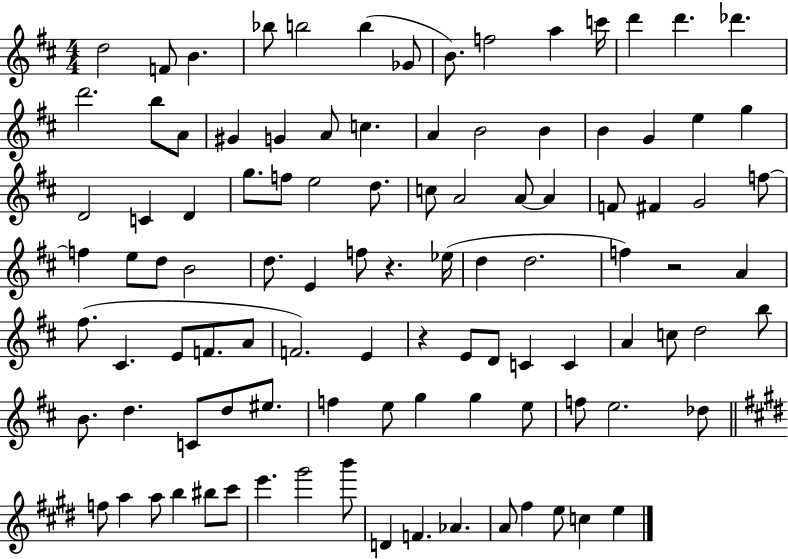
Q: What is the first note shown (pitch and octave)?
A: D5